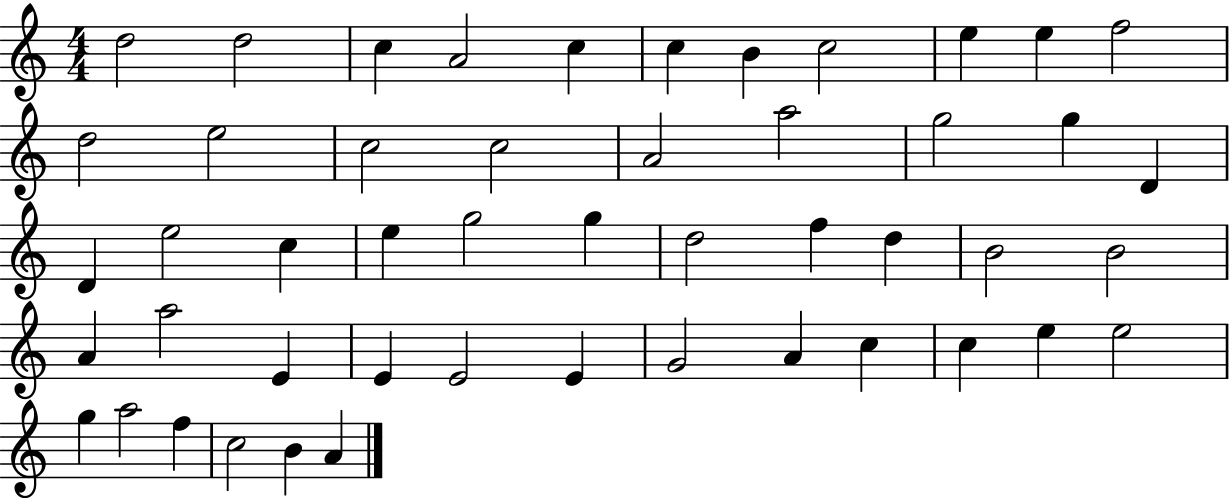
X:1
T:
M:4/4
L:1/8
K:C
d4 d4 | c2 A4 c2 | c2 B2 c4 | e2 e2 f4 |
d4 e4 | c4 c4 | A4 a4 | g4 g2 D2 |
D2 e4 c2 | e2 g4 g2 | d4 f2 d2 | B4 B4 |
A2 a4 E2 | E2 E4 E2 | G4 A2 c2 | c2 e2 e4 |
g2 a4 f2 | c4 B2 A2 |]